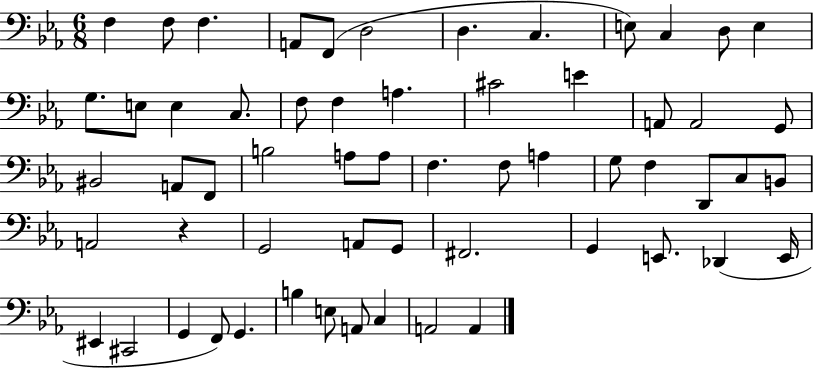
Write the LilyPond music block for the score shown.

{
  \clef bass
  \numericTimeSignature
  \time 6/8
  \key ees \major
  f4 f8 f4. | a,8 f,8( d2 | d4. c4. | e8) c4 d8 e4 | \break g8. e8 e4 c8. | f8 f4 a4. | cis'2 e'4 | a,8 a,2 g,8 | \break bis,2 a,8 f,8 | b2 a8 a8 | f4. f8 a4 | g8 f4 d,8 c8 b,8 | \break a,2 r4 | g,2 a,8 g,8 | fis,2. | g,4 e,8. des,4( e,16 | \break eis,4 cis,2 | g,4 f,8) g,4. | b4 e8 a,8 c4 | a,2 a,4 | \break \bar "|."
}